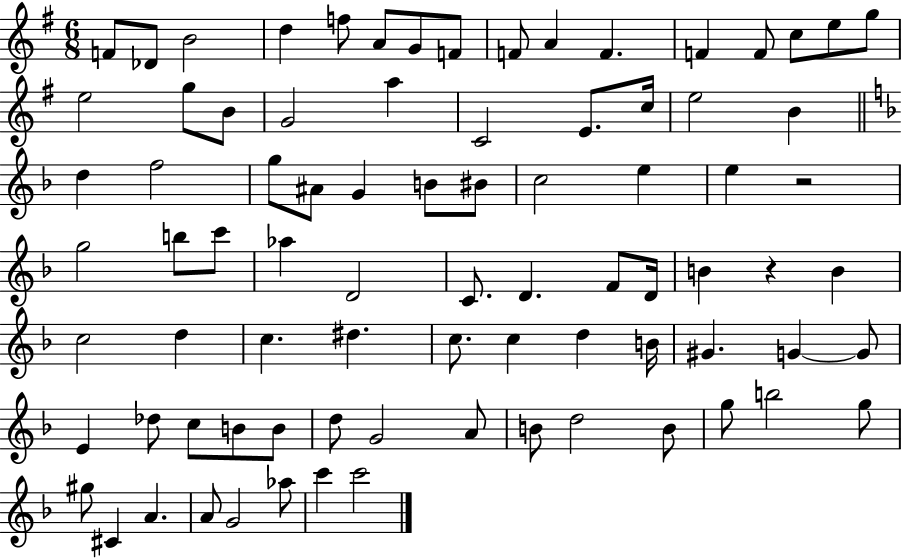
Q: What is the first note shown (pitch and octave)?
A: F4